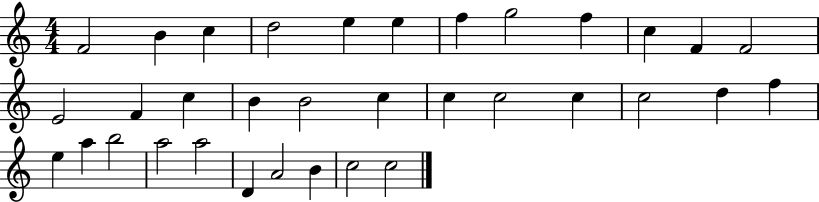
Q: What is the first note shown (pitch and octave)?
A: F4